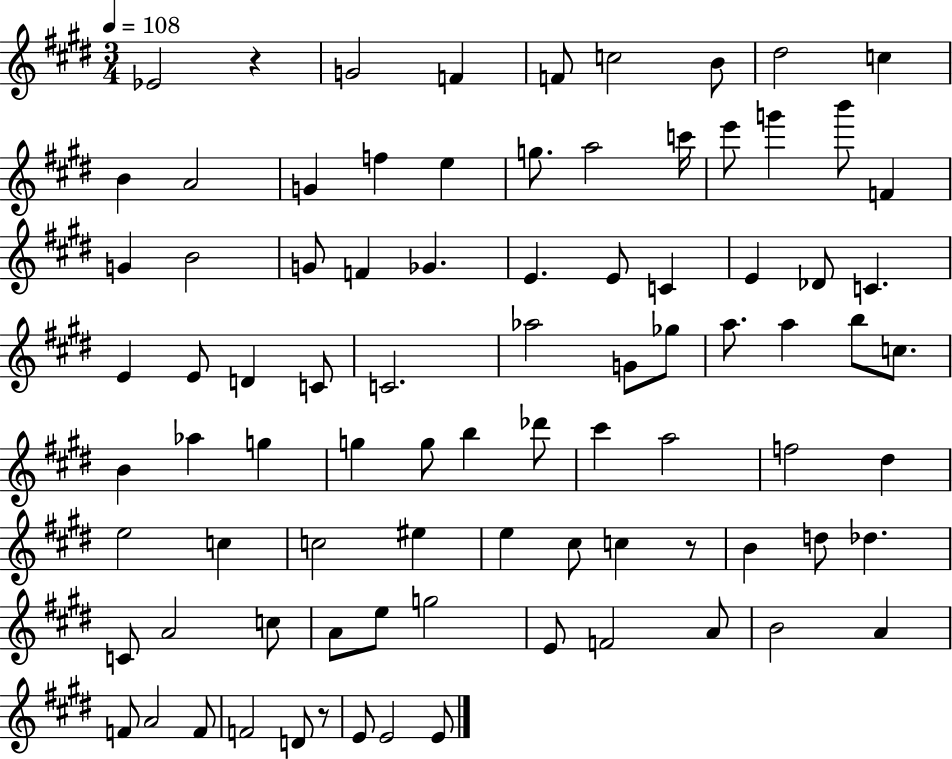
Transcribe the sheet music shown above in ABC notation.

X:1
T:
M:3/4
L:1/8
Q:1/4=108
K:E
_E4 z2 | =G4 =F2 | =F =c4 B | d4 =c2 |
B2 A4 | =G2 =f2 e2 | =g3/2 a4 =c'/2 | e' =g'2 b' =F2 |
=G2 B4 | =G =F2 _G3 | E3 E =C2 | E2 _D =C3 |
E2 E =D2 =C | =C6 | _a4 =G _g | a3/2 a2 b =c3/2 |
B2 _a2 =g2 | =g2 =g b2 _d' | c'2 a4 | =f4 d2 |
e4 =c2 | =c4 ^e2 | e2 c =c2 z | B2 =d _d3 |
=C A4 =c | A e =g4 | E =F4 A | B4 A2 |
=F A4 =F | =F4 =D z | E E4 E |]